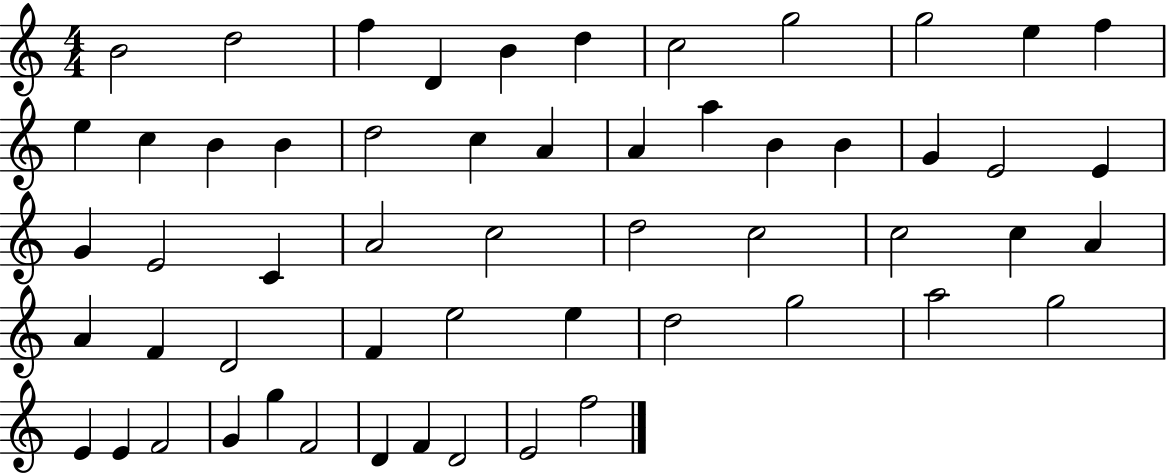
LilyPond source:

{
  \clef treble
  \numericTimeSignature
  \time 4/4
  \key c \major
  b'2 d''2 | f''4 d'4 b'4 d''4 | c''2 g''2 | g''2 e''4 f''4 | \break e''4 c''4 b'4 b'4 | d''2 c''4 a'4 | a'4 a''4 b'4 b'4 | g'4 e'2 e'4 | \break g'4 e'2 c'4 | a'2 c''2 | d''2 c''2 | c''2 c''4 a'4 | \break a'4 f'4 d'2 | f'4 e''2 e''4 | d''2 g''2 | a''2 g''2 | \break e'4 e'4 f'2 | g'4 g''4 f'2 | d'4 f'4 d'2 | e'2 f''2 | \break \bar "|."
}